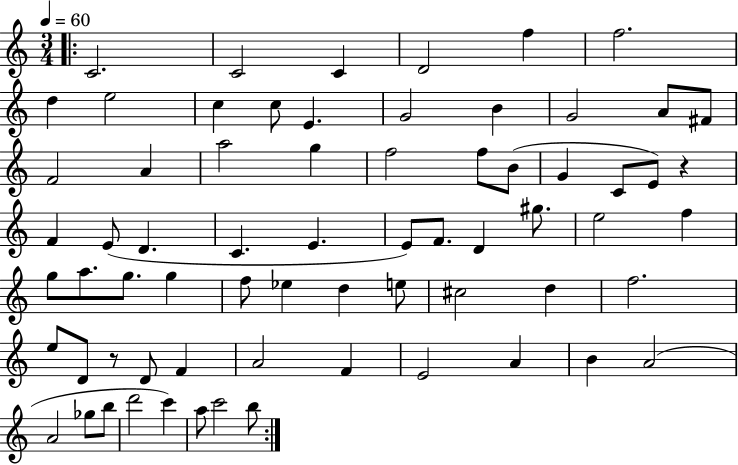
{
  \clef treble
  \numericTimeSignature
  \time 3/4
  \key c \major
  \tempo 4 = 60
  \repeat volta 2 { \bar ".|:" c'2. | c'2 c'4 | d'2 f''4 | f''2. | \break d''4 e''2 | c''4 c''8 e'4. | g'2 b'4 | g'2 a'8 fis'8 | \break f'2 a'4 | a''2 g''4 | f''2 f''8 b'8( | g'4 c'8 e'8) r4 | \break f'4 e'8( d'4. | c'4. e'4. | e'8) f'8. d'4 gis''8. | e''2 f''4 | \break g''8 a''8. g''8. g''4 | f''8 ees''4 d''4 e''8 | cis''2 d''4 | f''2. | \break e''8 d'8 r8 d'8 f'4 | a'2 f'4 | e'2 a'4 | b'4 a'2( | \break a'2 ges''8 b''8 | d'''2 c'''4) | a''8 c'''2 b''8 | }
}